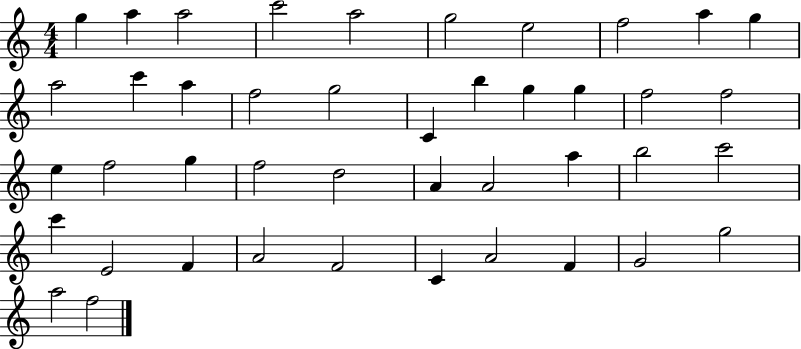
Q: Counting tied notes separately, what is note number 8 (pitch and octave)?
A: F5